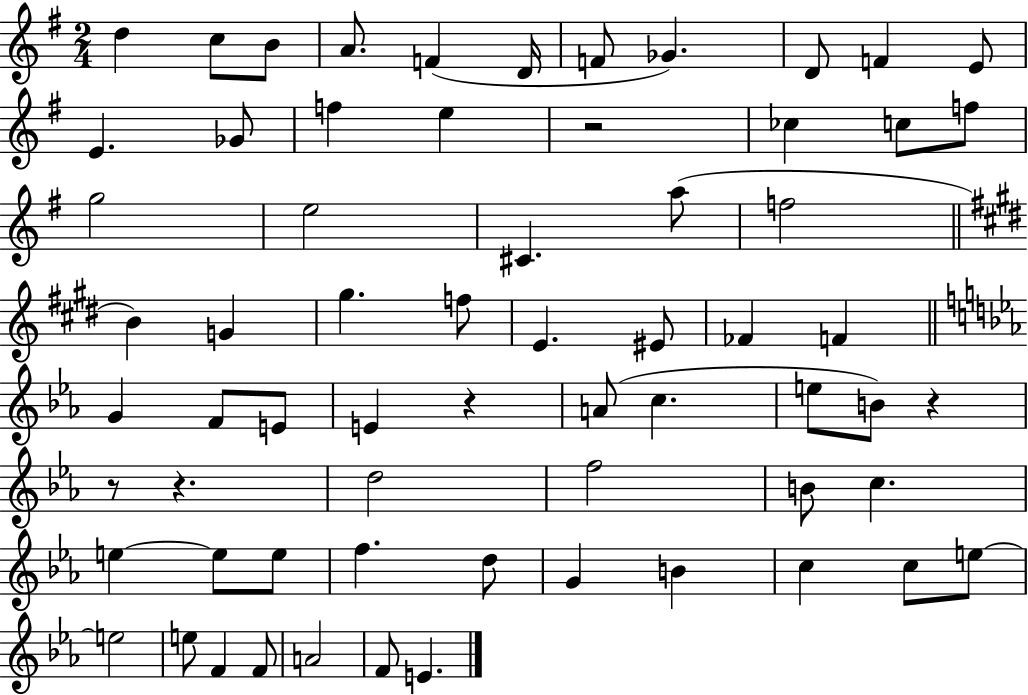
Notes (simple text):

D5/q C5/e B4/e A4/e. F4/q D4/s F4/e Gb4/q. D4/e F4/q E4/e E4/q. Gb4/e F5/q E5/q R/h Cb5/q C5/e F5/e G5/h E5/h C#4/q. A5/e F5/h B4/q G4/q G#5/q. F5/e E4/q. E#4/e Fb4/q F4/q G4/q F4/e E4/e E4/q R/q A4/e C5/q. E5/e B4/e R/q R/e R/q. D5/h F5/h B4/e C5/q. E5/q E5/e E5/e F5/q. D5/e G4/q B4/q C5/q C5/e E5/e E5/h E5/e F4/q F4/e A4/h F4/e E4/q.